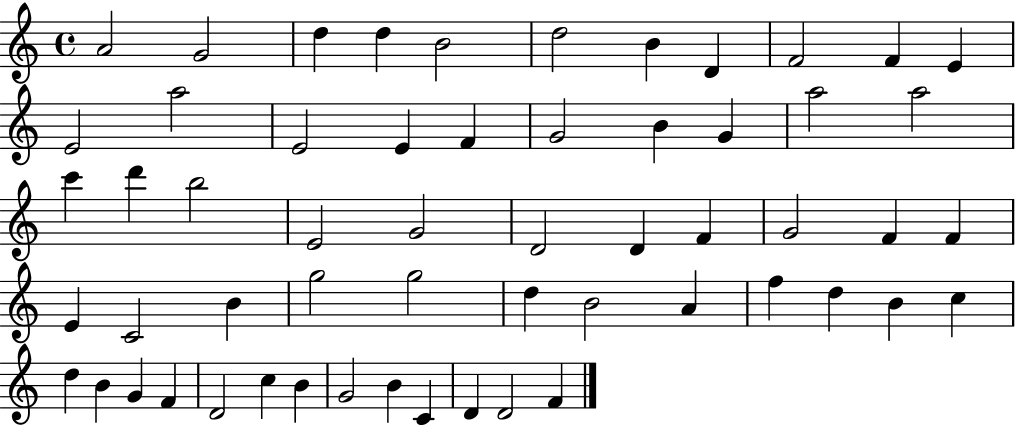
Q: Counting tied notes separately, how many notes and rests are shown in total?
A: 57